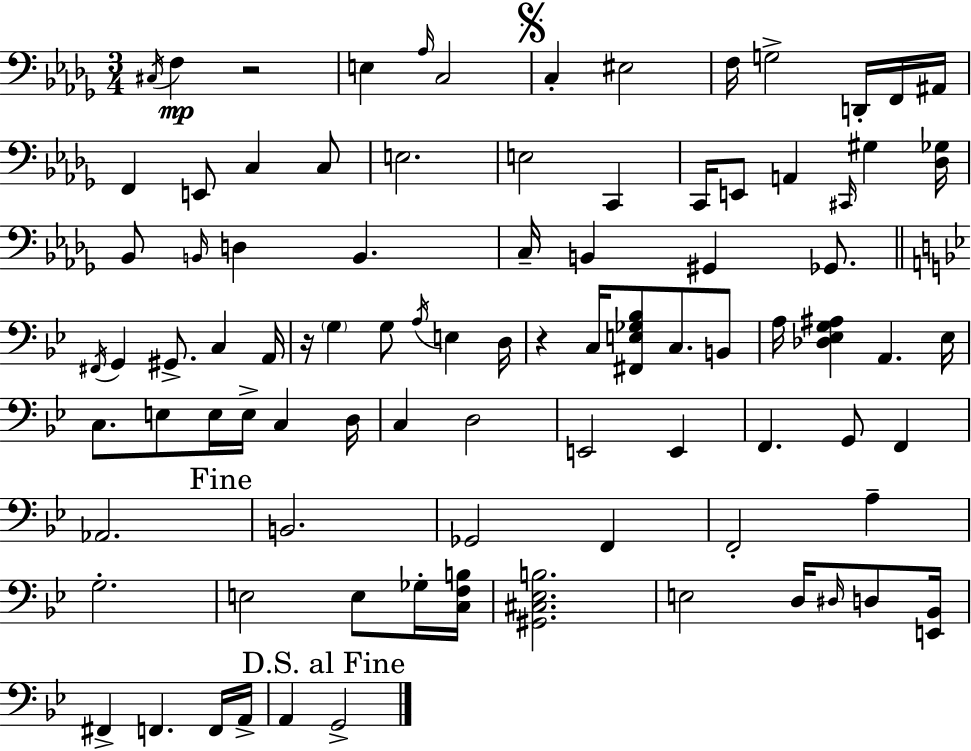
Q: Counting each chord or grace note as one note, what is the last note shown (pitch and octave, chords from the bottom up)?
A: G2